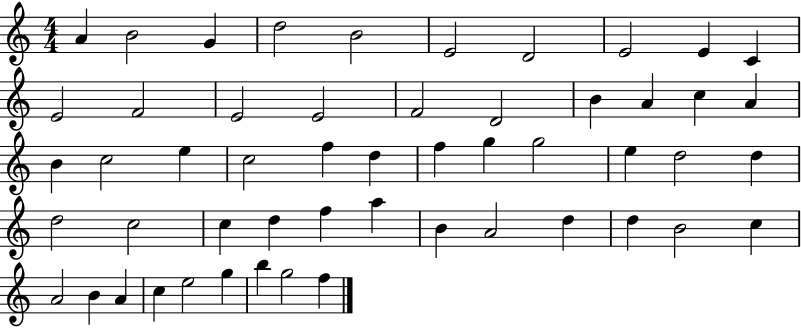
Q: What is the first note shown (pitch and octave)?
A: A4